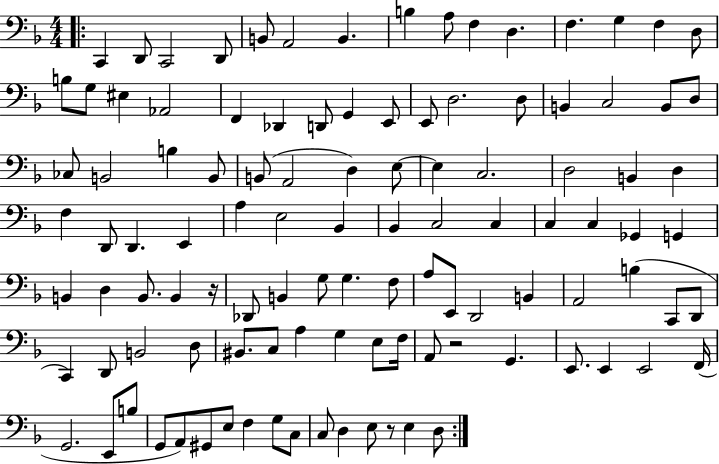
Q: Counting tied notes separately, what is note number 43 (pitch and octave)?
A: B2